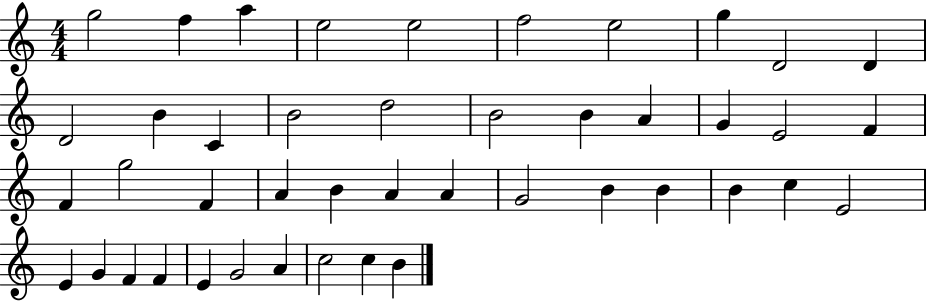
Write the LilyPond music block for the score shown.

{
  \clef treble
  \numericTimeSignature
  \time 4/4
  \key c \major
  g''2 f''4 a''4 | e''2 e''2 | f''2 e''2 | g''4 d'2 d'4 | \break d'2 b'4 c'4 | b'2 d''2 | b'2 b'4 a'4 | g'4 e'2 f'4 | \break f'4 g''2 f'4 | a'4 b'4 a'4 a'4 | g'2 b'4 b'4 | b'4 c''4 e'2 | \break e'4 g'4 f'4 f'4 | e'4 g'2 a'4 | c''2 c''4 b'4 | \bar "|."
}